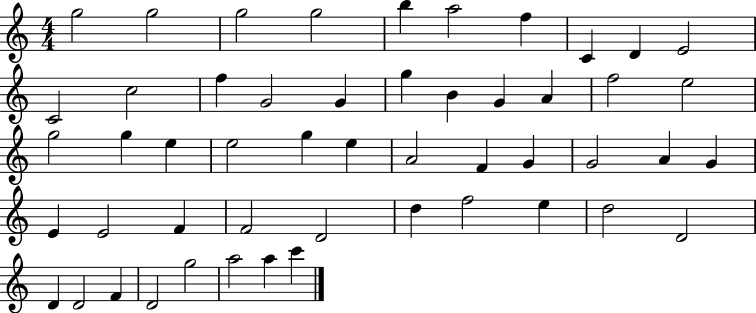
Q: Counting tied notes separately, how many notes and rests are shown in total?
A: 51